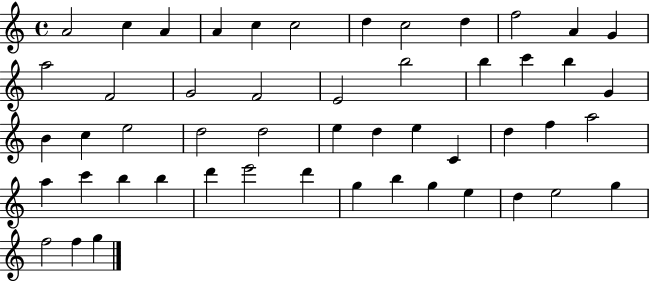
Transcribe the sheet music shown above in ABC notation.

X:1
T:
M:C
L:1/8
K:C
A4 c2 A2 | A2 c2 c4 | d2 c4 d2 | f4 A2 G2 |
a4 F4 | G4 F4 | E4 b4 | b2 c'2 b2 G2 |
B2 c2 e4 | d4 d4 | e2 d2 e2 C2 | d2 f2 a4 |
a2 c'2 b2 b2 | d'2 e'4 d'2 | g2 b2 g2 e2 | d2 e4 g2 |
f4 f2 g2 |]